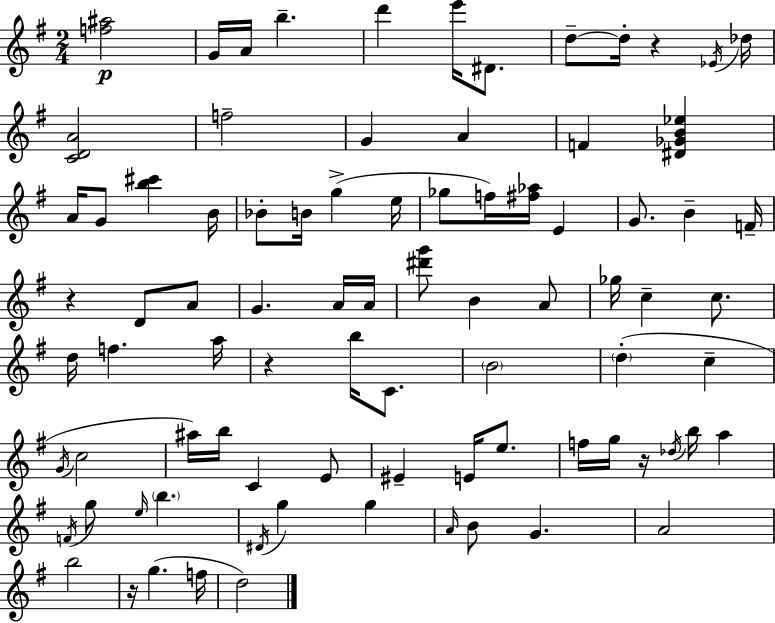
X:1
T:
M:2/4
L:1/8
K:G
!p![=f^a]4 | G/2 A/2 !tenuto!b3 | d'2 e'/2 ^D3/2 | !tenuto!d- .d/2 z2 {/_E/2} _d/2 |
[CDA]4 | !tenuto!=f4 | G2 A2 | =F2 [^D_GB_e]2 |
A/2 G [b^c']2 B/2 | ._B =B/2 (!accent!g2 e/2 | _g =f/2) [^f_a]/2 E2 | G3/2 !tenuto!B2 !tenuto!=F/2 |
z2 D A | G3 A/2 A/2 | [^d'g'] B2 A | _g/2 !tenuto!c2 c3/2 |
d/2 =f3 a/2 | z2 b/2 C3/2 | B4 | (.d2 !tenuto!c2 |
{/G/2} c4 | ^a/2) b/2 C2 E | !tenuto!^E2 =E/2 =e3/2 | =f/2 g/2 z/2 {/_d/2} b/2 a2 |
{/=F/2} g {e/2} b3 | {/^D/2} g2 g2 | {A/2} B G3 | A4 |
b4 | z/2 (g3 =f/2 | d4) |]